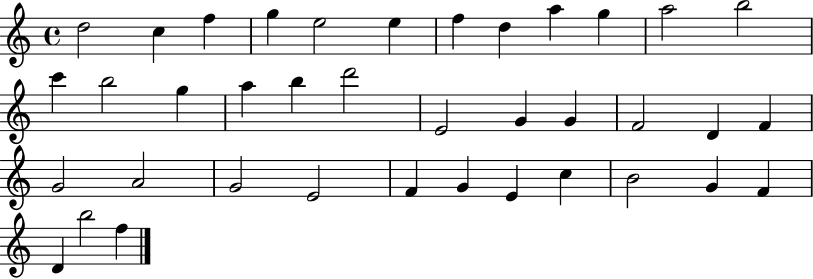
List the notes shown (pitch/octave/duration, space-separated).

D5/h C5/q F5/q G5/q E5/h E5/q F5/q D5/q A5/q G5/q A5/h B5/h C6/q B5/h G5/q A5/q B5/q D6/h E4/h G4/q G4/q F4/h D4/q F4/q G4/h A4/h G4/h E4/h F4/q G4/q E4/q C5/q B4/h G4/q F4/q D4/q B5/h F5/q